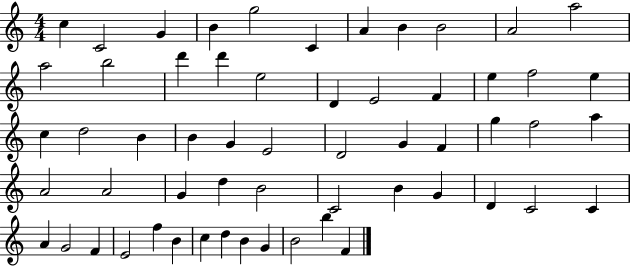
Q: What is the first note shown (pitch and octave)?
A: C5